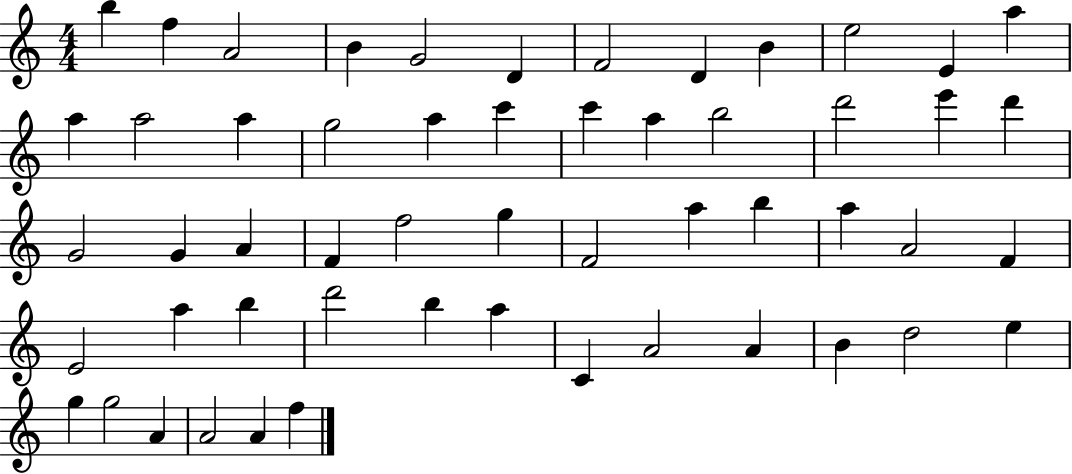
X:1
T:
M:4/4
L:1/8
K:C
b2 f2 A4 | B2 G4 D2 | F4 D2 B2 | e4 E2 a2 |
a2 a4 a2 | g4 a2 c'2 | c'2 a2 b4 | d'4 e'2 d'2 |
G4 G2 A2 | F2 f4 g2 | F4 a2 b2 | a2 A4 F2 |
E4 a2 b2 | d'4 b2 a2 | C2 A4 A2 | B2 d4 e2 |
g2 g4 A2 | A4 A2 f2 |]